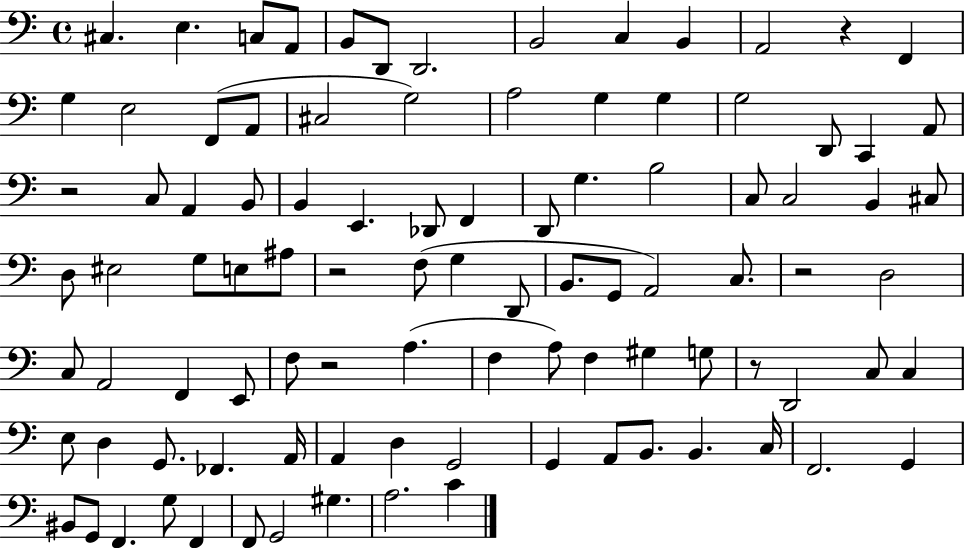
X:1
T:
M:C
L:1/8
K:C clef=bass
^C,3 E,3 =C, A,, | B,, D,, D,,6 | B,,4 C,2 B,,2 | A,,4 z2 F,,2 |
G,2 E,4 (F,, A,, | ^C,4 G,4) | A,4 G,2 G,2 | G,4 D,, C,,2 A,, |
z4 C, A,,2 B,, | B,,2 E,,3 _D,, F,,2 | D,, G,3 B,4 | C, C,4 B,,2 ^C, |
D, ^E,4 G, =E, ^A, | z4 (F, G,2 D,, | B,,3/2 G,, A,,4) C,3/2 | z4 D,4 |
C, A,,4 F,,2 E,, | F, z4 (A,3 | F,2 A,) F,2 ^G,2 =G, | z D,,4 C, C,2 |
E, D,2 G,,3/2 _F,,3 A,,/2 | A,,2 D,2 G,,4 | G,,2 A,, B,,3/2 B,,3 C,/2 | F,,6 G,,2 |
^B,, G,, F,,3 G, F,,2 | F,, G,,4 ^G,3 | A,6 C2 |]